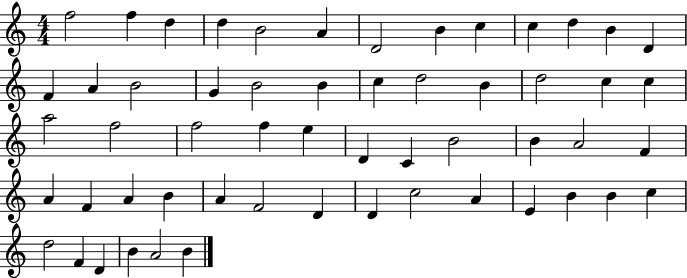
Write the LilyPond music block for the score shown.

{
  \clef treble
  \numericTimeSignature
  \time 4/4
  \key c \major
  f''2 f''4 d''4 | d''4 b'2 a'4 | d'2 b'4 c''4 | c''4 d''4 b'4 d'4 | \break f'4 a'4 b'2 | g'4 b'2 b'4 | c''4 d''2 b'4 | d''2 c''4 c''4 | \break a''2 f''2 | f''2 f''4 e''4 | d'4 c'4 b'2 | b'4 a'2 f'4 | \break a'4 f'4 a'4 b'4 | a'4 f'2 d'4 | d'4 c''2 a'4 | e'4 b'4 b'4 c''4 | \break d''2 f'4 d'4 | b'4 a'2 b'4 | \bar "|."
}